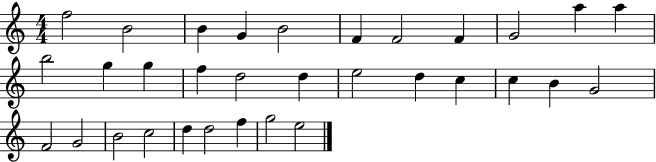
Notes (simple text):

F5/h B4/h B4/q G4/q B4/h F4/q F4/h F4/q G4/h A5/q A5/q B5/h G5/q G5/q F5/q D5/h D5/q E5/h D5/q C5/q C5/q B4/q G4/h F4/h G4/h B4/h C5/h D5/q D5/h F5/q G5/h E5/h